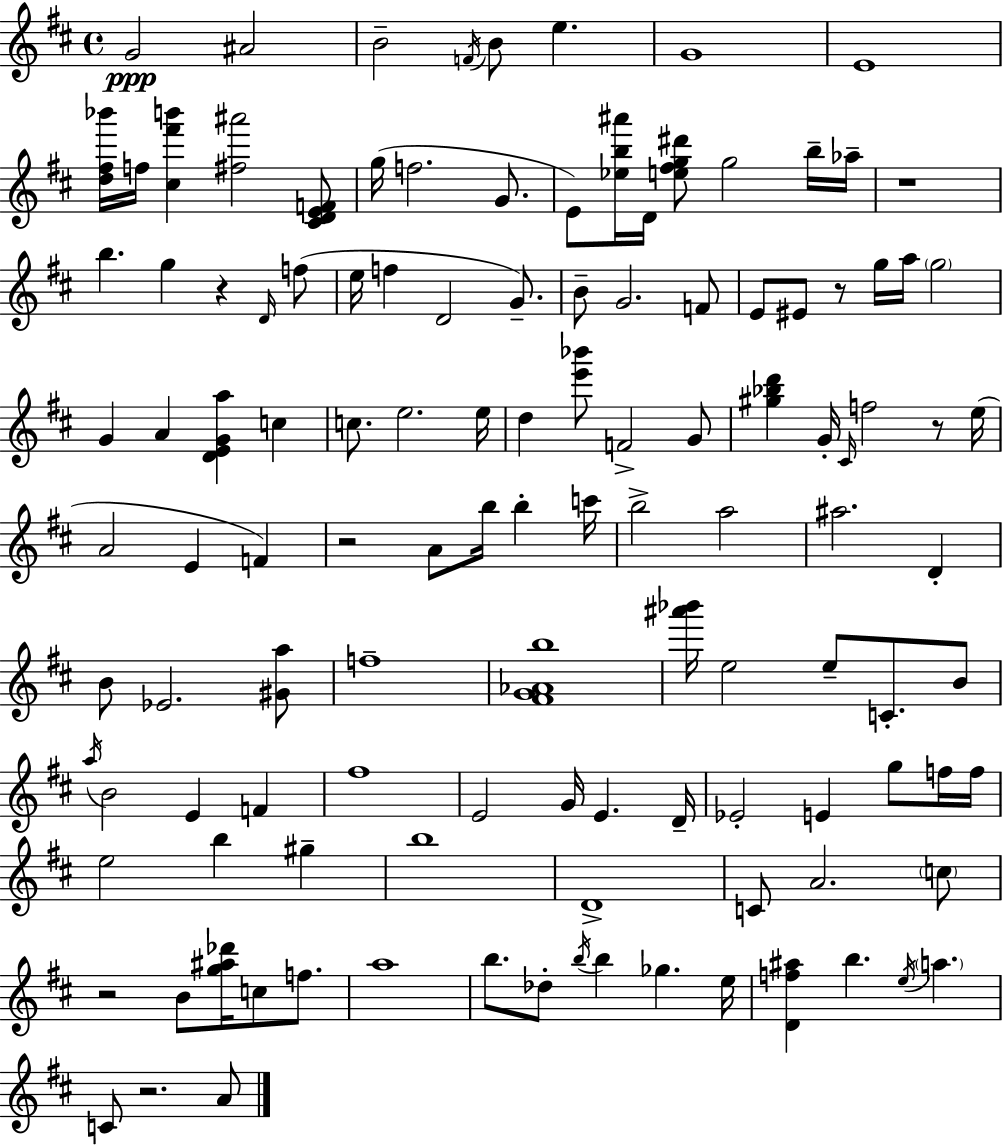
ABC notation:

X:1
T:
M:C
L:1/8
K:D
!ppp!G4 ^A4 | !tenuto!B4 {/=F/2} B e3 | G8 | E8 |
[df_b']/2 =f/2 [c^f'=b']2 [^f^a']4 [CDE=F] | (g/2 =f6 G3/2 | E) [_eb^a']/2 D/2 [=efg^d'] g4 !tenuto!b/2 !tenuto!_a/2 | z8 |
b3 g2 z2 {D/2} (=f | e/2 =f2 D4 !tenuto!G3/2) | !tenuto!B G6 =F | E ^E z g/2 a/2 g4 |
G2 A2 [DEGa]2 =c2 | =c3/2 e6 e/2 | d2 [e'_b'] !accent!=F4 G | [^g_bd']2 .=G/2 {C/2} =f4 z (e/2 |
A4 E2 =F2) | z4 A b/2 .b2 =c'/2 | !accent!b4 a4 | ^a6 .D2 |
B _E6 [^Ga] | !tenuto!=f8 | [FG_Ab]8 | [^a'_b']/2 e4 !tenuto!e .=C3/2 =B |
{/a/2} B4 E2 =F2 | f8 | E4 G/2 E3 !tenuto!D/2 | ._E4 =E2 g =f/2 =f/2 |
e4 b2 !tenuto!^g2 | b8 | !accent!D8 | =C A6 =c |
z4 B [g^a_d']/2 =c =f3/2 | a8 | b3/2 ._d {/b/2} b2 _g3 e/2 | [D=f^a]2 b3 {/e/2} =a3 |
=C z6 A |]